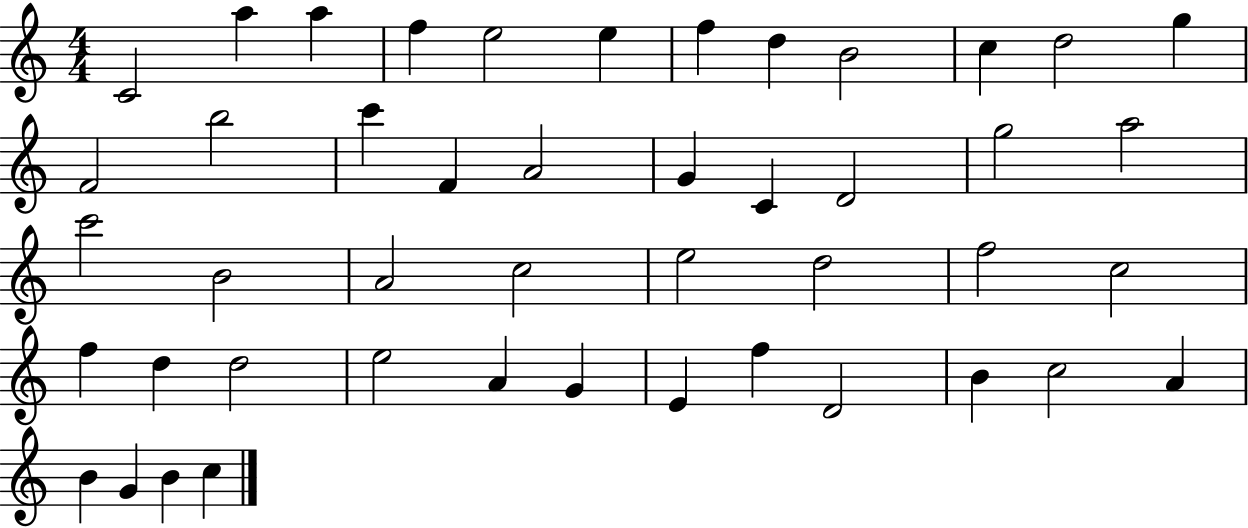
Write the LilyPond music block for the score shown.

{
  \clef treble
  \numericTimeSignature
  \time 4/4
  \key c \major
  c'2 a''4 a''4 | f''4 e''2 e''4 | f''4 d''4 b'2 | c''4 d''2 g''4 | \break f'2 b''2 | c'''4 f'4 a'2 | g'4 c'4 d'2 | g''2 a''2 | \break c'''2 b'2 | a'2 c''2 | e''2 d''2 | f''2 c''2 | \break f''4 d''4 d''2 | e''2 a'4 g'4 | e'4 f''4 d'2 | b'4 c''2 a'4 | \break b'4 g'4 b'4 c''4 | \bar "|."
}